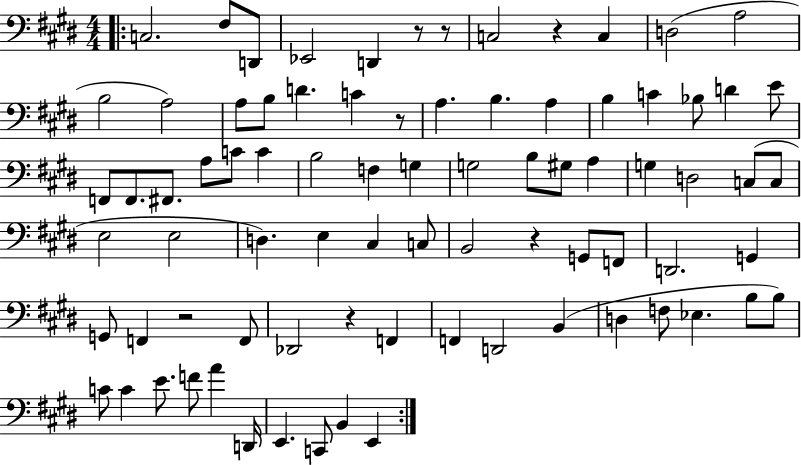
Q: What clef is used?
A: bass